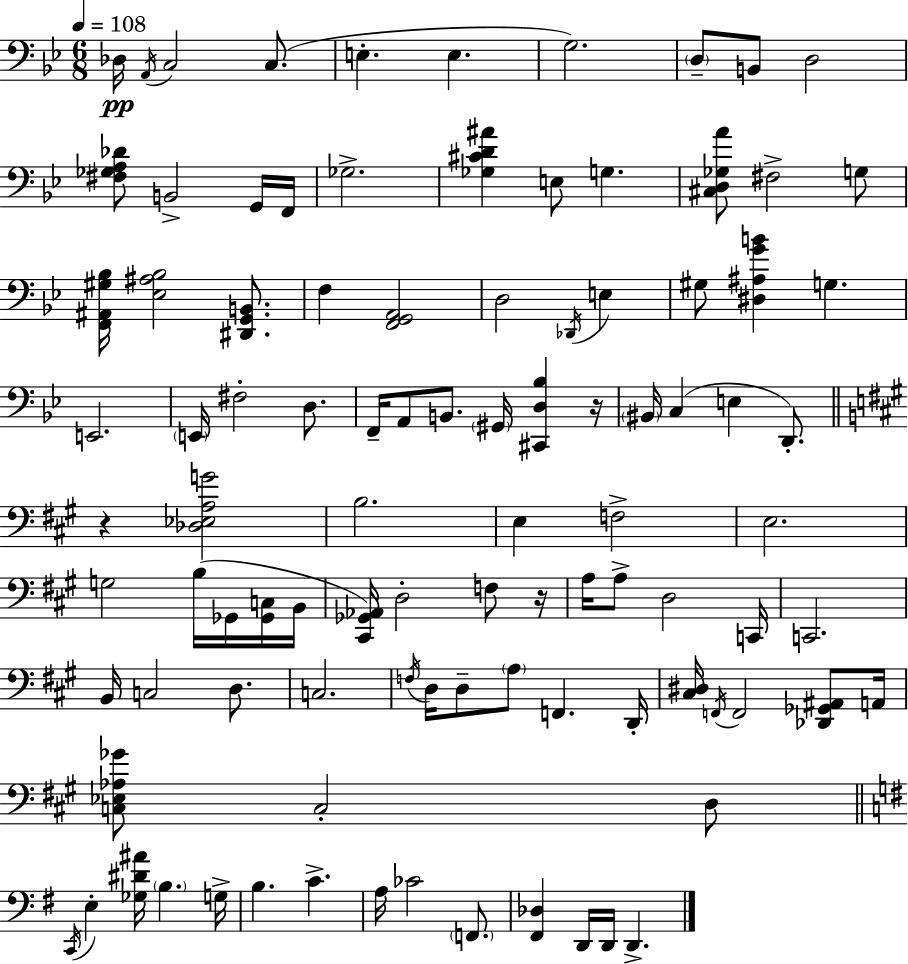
X:1
T:
M:6/8
L:1/8
Q:1/4=108
K:Gm clef=bass
!pp!_D,/2 {/A,,/2} C,4 (C,3/2 | .=E,3 =E,3 | G,6) | !tenuto!D, =B,, D,4 |
[^F,_G,A,_D] !accent!=B,,4 =G,,/2 =F,,/2 | !accent!_G,6 | [_G,^CD^A]2 =E, =G,3 | [^C,D,_G,A] !accent!^F,4 =G, |
[F,,^A,,^G,B,]/2 [E,^A,B,]4 [^D,,=G,,=B,,]3/2 | F,2 [F,,G,,A,,]4 | D,4 {/_D,,/2} =E,2 | ^G, [^D,^A,=G=B]2 =G,3 |
=E,,6 | =E,,/2 .^F,4 D,3/2 | !tenuto!F,,/2 A,, =B,,3/2 ^G,,/2 [^C,,D,_B,]2 z/2 | ^B,,/2 (C,2 =E,2 .D,,3/2) ||
K:A clef=bass
z2 [_D,_E,A,=G]4 | B,6 | E,2 !accent!=F,4 | E,6 |
=G,4 (B,/2 _G,,/2 [_G,,=C,]/2 B,,/2 | [C,,_G,,_A,,]/2) .D,4 =F, z/2 | A,/2 !accent!A, D,4 =C,,/2 | =C,,6 |
B,,/2 =C,4 D,3/2 | =C,6 | {/=F,/2} D,/2 !tenuto!D, A, =F,,3 .D,,/2 | [C,^D,]/2 {/=F,,/2} =F,,4 [_D,,_G,,^A,,] =A,,/2 |
[=C,_E,_A,_G] .=C,4 D, ||
K:Em clef=bass
{/C,,/2} .E,2 [_G,^D^A]/2 B,3 !accent!=G,/2 | B,3 !accent!C3 | A,/2 _C4 =F,,3/2 | [F,,_D,]2 =D,,/2 =D,,/2 !accent!=D,,3 |]